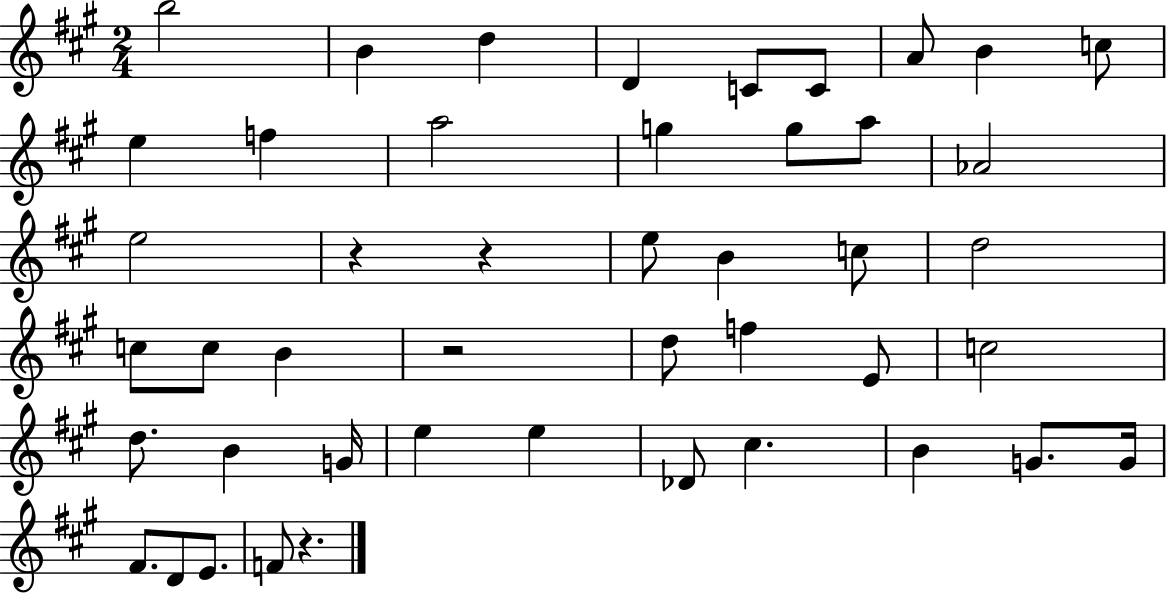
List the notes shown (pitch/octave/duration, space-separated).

B5/h B4/q D5/q D4/q C4/e C4/e A4/e B4/q C5/e E5/q F5/q A5/h G5/q G5/e A5/e Ab4/h E5/h R/q R/q E5/e B4/q C5/e D5/h C5/e C5/e B4/q R/h D5/e F5/q E4/e C5/h D5/e. B4/q G4/s E5/q E5/q Db4/e C#5/q. B4/q G4/e. G4/s F#4/e. D4/e E4/e. F4/e R/q.